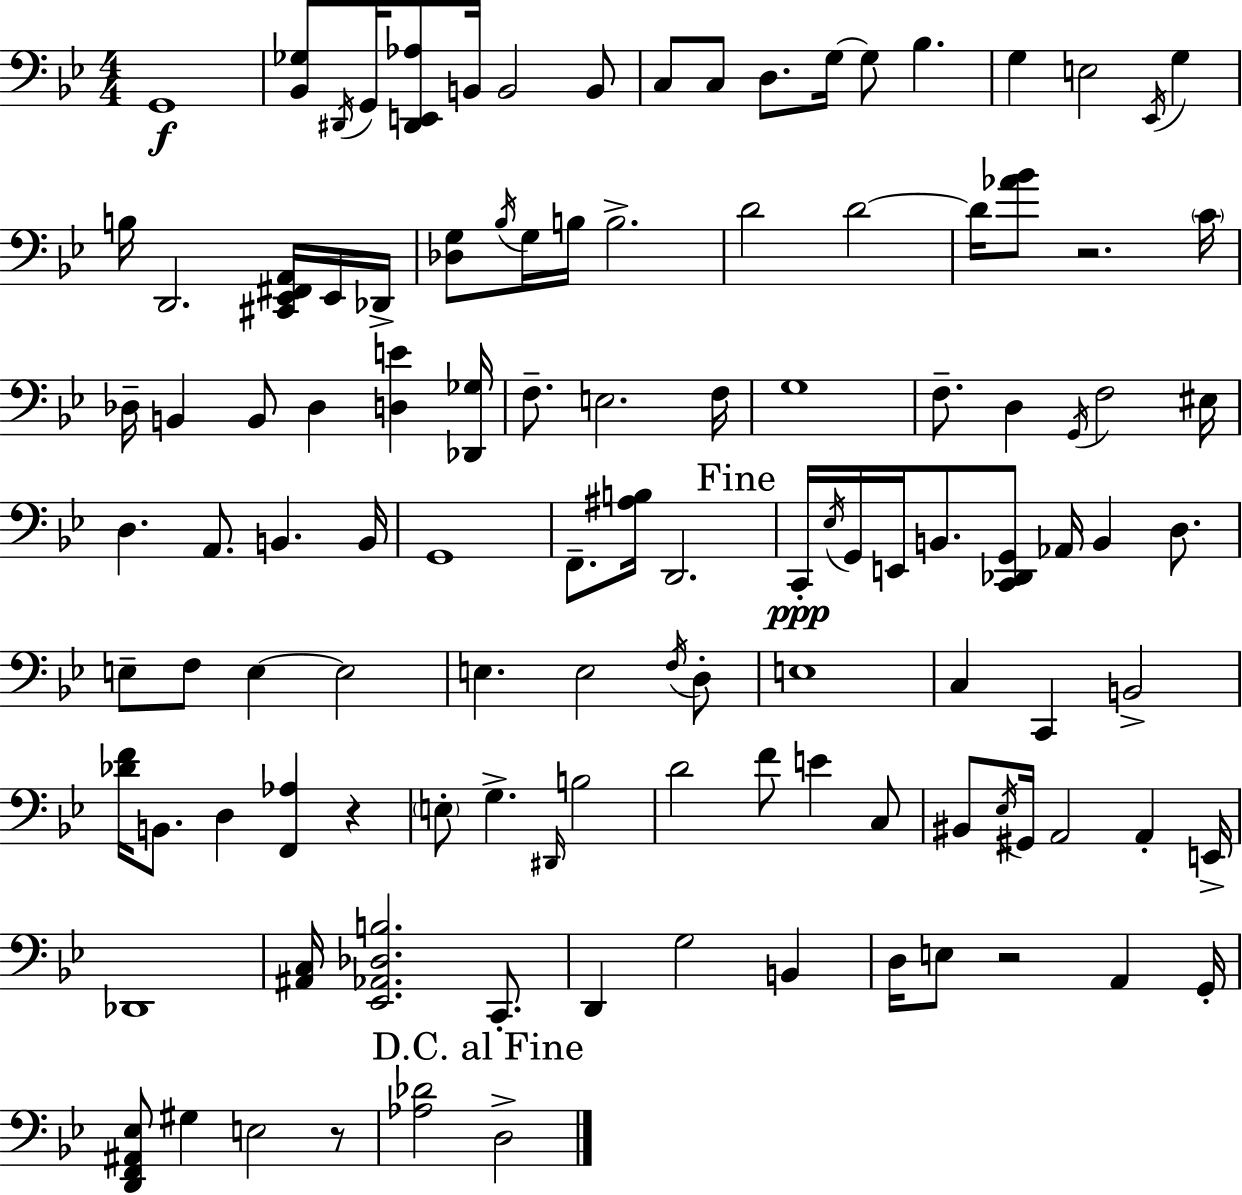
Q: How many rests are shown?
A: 4